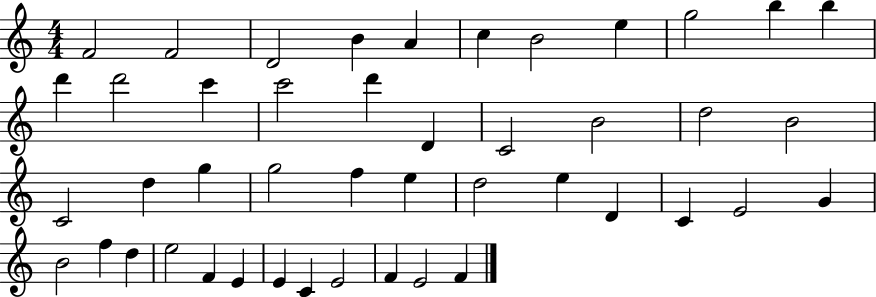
F4/h F4/h D4/h B4/q A4/q C5/q B4/h E5/q G5/h B5/q B5/q D6/q D6/h C6/q C6/h D6/q D4/q C4/h B4/h D5/h B4/h C4/h D5/q G5/q G5/h F5/q E5/q D5/h E5/q D4/q C4/q E4/h G4/q B4/h F5/q D5/q E5/h F4/q E4/q E4/q C4/q E4/h F4/q E4/h F4/q